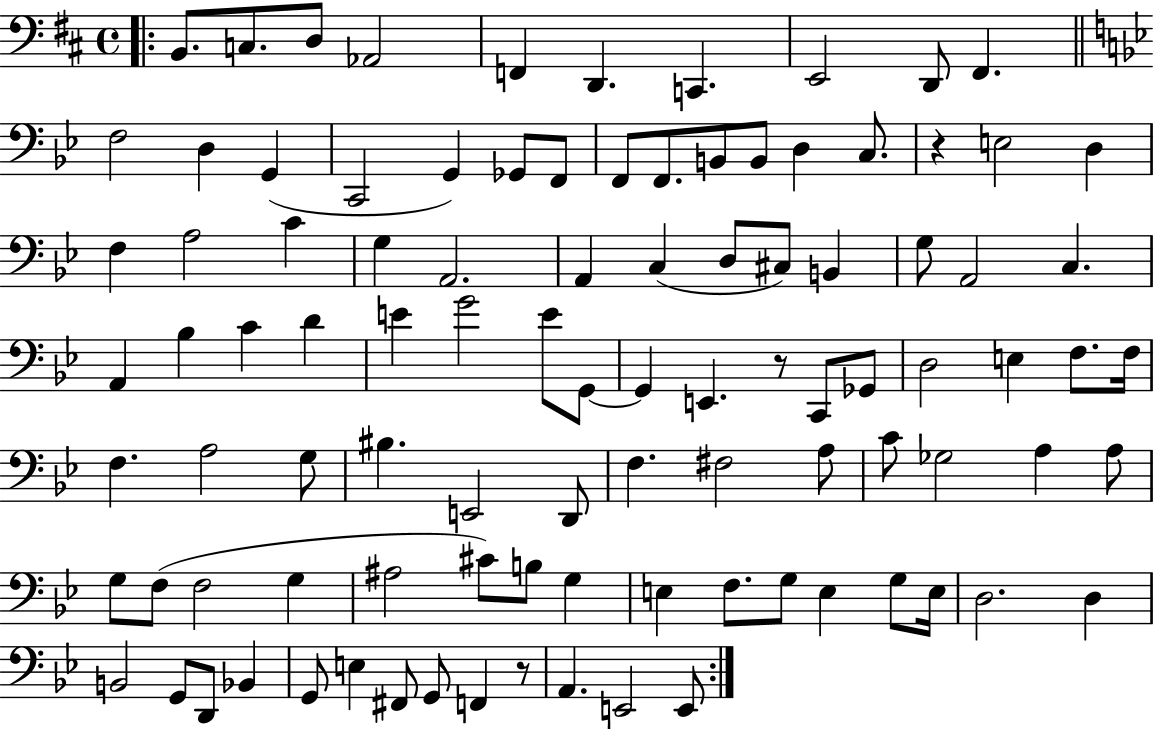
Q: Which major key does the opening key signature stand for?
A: D major